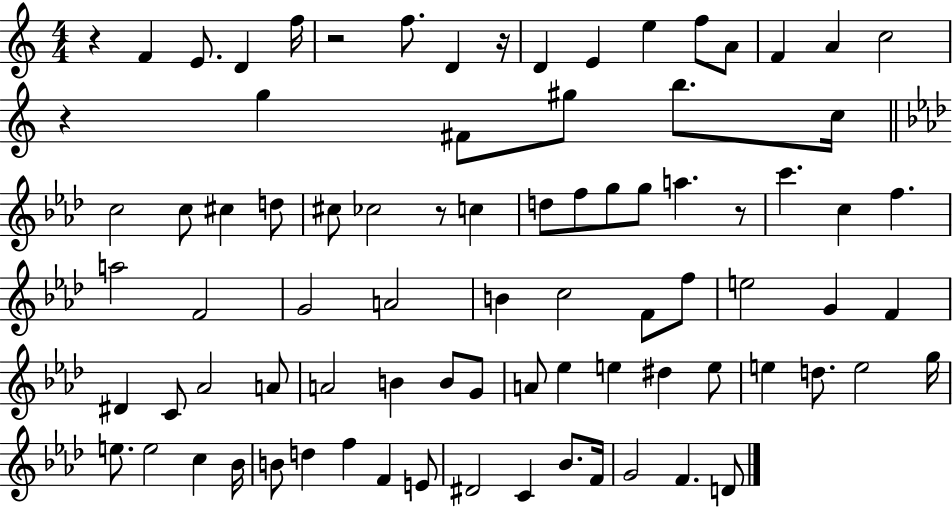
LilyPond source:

{
  \clef treble
  \numericTimeSignature
  \time 4/4
  \key c \major
  r4 f'4 e'8. d'4 f''16 | r2 f''8. d'4 r16 | d'4 e'4 e''4 f''8 a'8 | f'4 a'4 c''2 | \break r4 g''4 fis'8 gis''8 b''8. c''16 | \bar "||" \break \key f \minor c''2 c''8 cis''4 d''8 | cis''8 ces''2 r8 c''4 | d''8 f''8 g''8 g''8 a''4. r8 | c'''4. c''4 f''4. | \break a''2 f'2 | g'2 a'2 | b'4 c''2 f'8 f''8 | e''2 g'4 f'4 | \break dis'4 c'8 aes'2 a'8 | a'2 b'4 b'8 g'8 | a'8 ees''4 e''4 dis''4 e''8 | e''4 d''8. e''2 g''16 | \break e''8. e''2 c''4 bes'16 | b'8 d''4 f''4 f'4 e'8 | dis'2 c'4 bes'8. f'16 | g'2 f'4. d'8 | \break \bar "|."
}